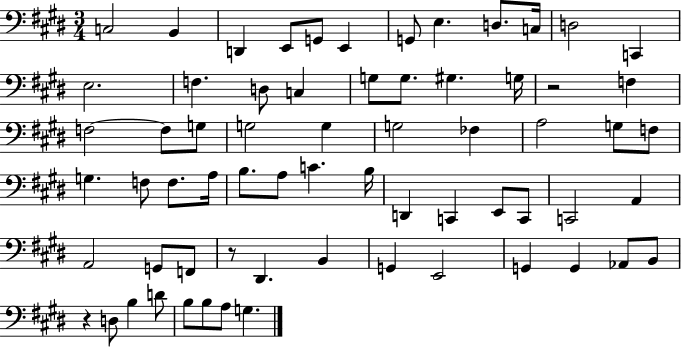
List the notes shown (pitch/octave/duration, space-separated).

C3/h B2/q D2/q E2/e G2/e E2/q G2/e E3/q. D3/e. C3/s D3/h C2/q E3/h. F3/q. D3/e C3/q G3/e G3/e. G#3/q. G3/s R/h F3/q F3/h F3/e G3/e G3/h G3/q G3/h Fb3/q A3/h G3/e F3/e G3/q. F3/e F3/e. A3/s B3/e. A3/e C4/q. B3/s D2/q C2/q E2/e C2/e C2/h A2/q A2/h G2/e F2/e R/e D#2/q. B2/q G2/q E2/h G2/q G2/q Ab2/e B2/e R/q D3/e B3/q D4/e B3/e B3/e A3/e G3/q.